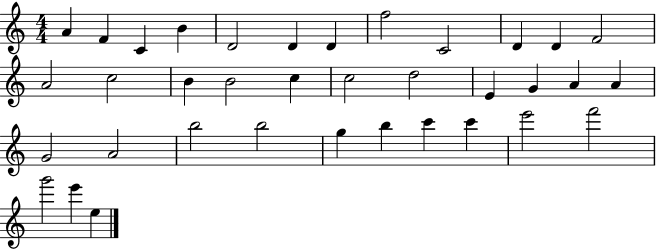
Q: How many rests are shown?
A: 0